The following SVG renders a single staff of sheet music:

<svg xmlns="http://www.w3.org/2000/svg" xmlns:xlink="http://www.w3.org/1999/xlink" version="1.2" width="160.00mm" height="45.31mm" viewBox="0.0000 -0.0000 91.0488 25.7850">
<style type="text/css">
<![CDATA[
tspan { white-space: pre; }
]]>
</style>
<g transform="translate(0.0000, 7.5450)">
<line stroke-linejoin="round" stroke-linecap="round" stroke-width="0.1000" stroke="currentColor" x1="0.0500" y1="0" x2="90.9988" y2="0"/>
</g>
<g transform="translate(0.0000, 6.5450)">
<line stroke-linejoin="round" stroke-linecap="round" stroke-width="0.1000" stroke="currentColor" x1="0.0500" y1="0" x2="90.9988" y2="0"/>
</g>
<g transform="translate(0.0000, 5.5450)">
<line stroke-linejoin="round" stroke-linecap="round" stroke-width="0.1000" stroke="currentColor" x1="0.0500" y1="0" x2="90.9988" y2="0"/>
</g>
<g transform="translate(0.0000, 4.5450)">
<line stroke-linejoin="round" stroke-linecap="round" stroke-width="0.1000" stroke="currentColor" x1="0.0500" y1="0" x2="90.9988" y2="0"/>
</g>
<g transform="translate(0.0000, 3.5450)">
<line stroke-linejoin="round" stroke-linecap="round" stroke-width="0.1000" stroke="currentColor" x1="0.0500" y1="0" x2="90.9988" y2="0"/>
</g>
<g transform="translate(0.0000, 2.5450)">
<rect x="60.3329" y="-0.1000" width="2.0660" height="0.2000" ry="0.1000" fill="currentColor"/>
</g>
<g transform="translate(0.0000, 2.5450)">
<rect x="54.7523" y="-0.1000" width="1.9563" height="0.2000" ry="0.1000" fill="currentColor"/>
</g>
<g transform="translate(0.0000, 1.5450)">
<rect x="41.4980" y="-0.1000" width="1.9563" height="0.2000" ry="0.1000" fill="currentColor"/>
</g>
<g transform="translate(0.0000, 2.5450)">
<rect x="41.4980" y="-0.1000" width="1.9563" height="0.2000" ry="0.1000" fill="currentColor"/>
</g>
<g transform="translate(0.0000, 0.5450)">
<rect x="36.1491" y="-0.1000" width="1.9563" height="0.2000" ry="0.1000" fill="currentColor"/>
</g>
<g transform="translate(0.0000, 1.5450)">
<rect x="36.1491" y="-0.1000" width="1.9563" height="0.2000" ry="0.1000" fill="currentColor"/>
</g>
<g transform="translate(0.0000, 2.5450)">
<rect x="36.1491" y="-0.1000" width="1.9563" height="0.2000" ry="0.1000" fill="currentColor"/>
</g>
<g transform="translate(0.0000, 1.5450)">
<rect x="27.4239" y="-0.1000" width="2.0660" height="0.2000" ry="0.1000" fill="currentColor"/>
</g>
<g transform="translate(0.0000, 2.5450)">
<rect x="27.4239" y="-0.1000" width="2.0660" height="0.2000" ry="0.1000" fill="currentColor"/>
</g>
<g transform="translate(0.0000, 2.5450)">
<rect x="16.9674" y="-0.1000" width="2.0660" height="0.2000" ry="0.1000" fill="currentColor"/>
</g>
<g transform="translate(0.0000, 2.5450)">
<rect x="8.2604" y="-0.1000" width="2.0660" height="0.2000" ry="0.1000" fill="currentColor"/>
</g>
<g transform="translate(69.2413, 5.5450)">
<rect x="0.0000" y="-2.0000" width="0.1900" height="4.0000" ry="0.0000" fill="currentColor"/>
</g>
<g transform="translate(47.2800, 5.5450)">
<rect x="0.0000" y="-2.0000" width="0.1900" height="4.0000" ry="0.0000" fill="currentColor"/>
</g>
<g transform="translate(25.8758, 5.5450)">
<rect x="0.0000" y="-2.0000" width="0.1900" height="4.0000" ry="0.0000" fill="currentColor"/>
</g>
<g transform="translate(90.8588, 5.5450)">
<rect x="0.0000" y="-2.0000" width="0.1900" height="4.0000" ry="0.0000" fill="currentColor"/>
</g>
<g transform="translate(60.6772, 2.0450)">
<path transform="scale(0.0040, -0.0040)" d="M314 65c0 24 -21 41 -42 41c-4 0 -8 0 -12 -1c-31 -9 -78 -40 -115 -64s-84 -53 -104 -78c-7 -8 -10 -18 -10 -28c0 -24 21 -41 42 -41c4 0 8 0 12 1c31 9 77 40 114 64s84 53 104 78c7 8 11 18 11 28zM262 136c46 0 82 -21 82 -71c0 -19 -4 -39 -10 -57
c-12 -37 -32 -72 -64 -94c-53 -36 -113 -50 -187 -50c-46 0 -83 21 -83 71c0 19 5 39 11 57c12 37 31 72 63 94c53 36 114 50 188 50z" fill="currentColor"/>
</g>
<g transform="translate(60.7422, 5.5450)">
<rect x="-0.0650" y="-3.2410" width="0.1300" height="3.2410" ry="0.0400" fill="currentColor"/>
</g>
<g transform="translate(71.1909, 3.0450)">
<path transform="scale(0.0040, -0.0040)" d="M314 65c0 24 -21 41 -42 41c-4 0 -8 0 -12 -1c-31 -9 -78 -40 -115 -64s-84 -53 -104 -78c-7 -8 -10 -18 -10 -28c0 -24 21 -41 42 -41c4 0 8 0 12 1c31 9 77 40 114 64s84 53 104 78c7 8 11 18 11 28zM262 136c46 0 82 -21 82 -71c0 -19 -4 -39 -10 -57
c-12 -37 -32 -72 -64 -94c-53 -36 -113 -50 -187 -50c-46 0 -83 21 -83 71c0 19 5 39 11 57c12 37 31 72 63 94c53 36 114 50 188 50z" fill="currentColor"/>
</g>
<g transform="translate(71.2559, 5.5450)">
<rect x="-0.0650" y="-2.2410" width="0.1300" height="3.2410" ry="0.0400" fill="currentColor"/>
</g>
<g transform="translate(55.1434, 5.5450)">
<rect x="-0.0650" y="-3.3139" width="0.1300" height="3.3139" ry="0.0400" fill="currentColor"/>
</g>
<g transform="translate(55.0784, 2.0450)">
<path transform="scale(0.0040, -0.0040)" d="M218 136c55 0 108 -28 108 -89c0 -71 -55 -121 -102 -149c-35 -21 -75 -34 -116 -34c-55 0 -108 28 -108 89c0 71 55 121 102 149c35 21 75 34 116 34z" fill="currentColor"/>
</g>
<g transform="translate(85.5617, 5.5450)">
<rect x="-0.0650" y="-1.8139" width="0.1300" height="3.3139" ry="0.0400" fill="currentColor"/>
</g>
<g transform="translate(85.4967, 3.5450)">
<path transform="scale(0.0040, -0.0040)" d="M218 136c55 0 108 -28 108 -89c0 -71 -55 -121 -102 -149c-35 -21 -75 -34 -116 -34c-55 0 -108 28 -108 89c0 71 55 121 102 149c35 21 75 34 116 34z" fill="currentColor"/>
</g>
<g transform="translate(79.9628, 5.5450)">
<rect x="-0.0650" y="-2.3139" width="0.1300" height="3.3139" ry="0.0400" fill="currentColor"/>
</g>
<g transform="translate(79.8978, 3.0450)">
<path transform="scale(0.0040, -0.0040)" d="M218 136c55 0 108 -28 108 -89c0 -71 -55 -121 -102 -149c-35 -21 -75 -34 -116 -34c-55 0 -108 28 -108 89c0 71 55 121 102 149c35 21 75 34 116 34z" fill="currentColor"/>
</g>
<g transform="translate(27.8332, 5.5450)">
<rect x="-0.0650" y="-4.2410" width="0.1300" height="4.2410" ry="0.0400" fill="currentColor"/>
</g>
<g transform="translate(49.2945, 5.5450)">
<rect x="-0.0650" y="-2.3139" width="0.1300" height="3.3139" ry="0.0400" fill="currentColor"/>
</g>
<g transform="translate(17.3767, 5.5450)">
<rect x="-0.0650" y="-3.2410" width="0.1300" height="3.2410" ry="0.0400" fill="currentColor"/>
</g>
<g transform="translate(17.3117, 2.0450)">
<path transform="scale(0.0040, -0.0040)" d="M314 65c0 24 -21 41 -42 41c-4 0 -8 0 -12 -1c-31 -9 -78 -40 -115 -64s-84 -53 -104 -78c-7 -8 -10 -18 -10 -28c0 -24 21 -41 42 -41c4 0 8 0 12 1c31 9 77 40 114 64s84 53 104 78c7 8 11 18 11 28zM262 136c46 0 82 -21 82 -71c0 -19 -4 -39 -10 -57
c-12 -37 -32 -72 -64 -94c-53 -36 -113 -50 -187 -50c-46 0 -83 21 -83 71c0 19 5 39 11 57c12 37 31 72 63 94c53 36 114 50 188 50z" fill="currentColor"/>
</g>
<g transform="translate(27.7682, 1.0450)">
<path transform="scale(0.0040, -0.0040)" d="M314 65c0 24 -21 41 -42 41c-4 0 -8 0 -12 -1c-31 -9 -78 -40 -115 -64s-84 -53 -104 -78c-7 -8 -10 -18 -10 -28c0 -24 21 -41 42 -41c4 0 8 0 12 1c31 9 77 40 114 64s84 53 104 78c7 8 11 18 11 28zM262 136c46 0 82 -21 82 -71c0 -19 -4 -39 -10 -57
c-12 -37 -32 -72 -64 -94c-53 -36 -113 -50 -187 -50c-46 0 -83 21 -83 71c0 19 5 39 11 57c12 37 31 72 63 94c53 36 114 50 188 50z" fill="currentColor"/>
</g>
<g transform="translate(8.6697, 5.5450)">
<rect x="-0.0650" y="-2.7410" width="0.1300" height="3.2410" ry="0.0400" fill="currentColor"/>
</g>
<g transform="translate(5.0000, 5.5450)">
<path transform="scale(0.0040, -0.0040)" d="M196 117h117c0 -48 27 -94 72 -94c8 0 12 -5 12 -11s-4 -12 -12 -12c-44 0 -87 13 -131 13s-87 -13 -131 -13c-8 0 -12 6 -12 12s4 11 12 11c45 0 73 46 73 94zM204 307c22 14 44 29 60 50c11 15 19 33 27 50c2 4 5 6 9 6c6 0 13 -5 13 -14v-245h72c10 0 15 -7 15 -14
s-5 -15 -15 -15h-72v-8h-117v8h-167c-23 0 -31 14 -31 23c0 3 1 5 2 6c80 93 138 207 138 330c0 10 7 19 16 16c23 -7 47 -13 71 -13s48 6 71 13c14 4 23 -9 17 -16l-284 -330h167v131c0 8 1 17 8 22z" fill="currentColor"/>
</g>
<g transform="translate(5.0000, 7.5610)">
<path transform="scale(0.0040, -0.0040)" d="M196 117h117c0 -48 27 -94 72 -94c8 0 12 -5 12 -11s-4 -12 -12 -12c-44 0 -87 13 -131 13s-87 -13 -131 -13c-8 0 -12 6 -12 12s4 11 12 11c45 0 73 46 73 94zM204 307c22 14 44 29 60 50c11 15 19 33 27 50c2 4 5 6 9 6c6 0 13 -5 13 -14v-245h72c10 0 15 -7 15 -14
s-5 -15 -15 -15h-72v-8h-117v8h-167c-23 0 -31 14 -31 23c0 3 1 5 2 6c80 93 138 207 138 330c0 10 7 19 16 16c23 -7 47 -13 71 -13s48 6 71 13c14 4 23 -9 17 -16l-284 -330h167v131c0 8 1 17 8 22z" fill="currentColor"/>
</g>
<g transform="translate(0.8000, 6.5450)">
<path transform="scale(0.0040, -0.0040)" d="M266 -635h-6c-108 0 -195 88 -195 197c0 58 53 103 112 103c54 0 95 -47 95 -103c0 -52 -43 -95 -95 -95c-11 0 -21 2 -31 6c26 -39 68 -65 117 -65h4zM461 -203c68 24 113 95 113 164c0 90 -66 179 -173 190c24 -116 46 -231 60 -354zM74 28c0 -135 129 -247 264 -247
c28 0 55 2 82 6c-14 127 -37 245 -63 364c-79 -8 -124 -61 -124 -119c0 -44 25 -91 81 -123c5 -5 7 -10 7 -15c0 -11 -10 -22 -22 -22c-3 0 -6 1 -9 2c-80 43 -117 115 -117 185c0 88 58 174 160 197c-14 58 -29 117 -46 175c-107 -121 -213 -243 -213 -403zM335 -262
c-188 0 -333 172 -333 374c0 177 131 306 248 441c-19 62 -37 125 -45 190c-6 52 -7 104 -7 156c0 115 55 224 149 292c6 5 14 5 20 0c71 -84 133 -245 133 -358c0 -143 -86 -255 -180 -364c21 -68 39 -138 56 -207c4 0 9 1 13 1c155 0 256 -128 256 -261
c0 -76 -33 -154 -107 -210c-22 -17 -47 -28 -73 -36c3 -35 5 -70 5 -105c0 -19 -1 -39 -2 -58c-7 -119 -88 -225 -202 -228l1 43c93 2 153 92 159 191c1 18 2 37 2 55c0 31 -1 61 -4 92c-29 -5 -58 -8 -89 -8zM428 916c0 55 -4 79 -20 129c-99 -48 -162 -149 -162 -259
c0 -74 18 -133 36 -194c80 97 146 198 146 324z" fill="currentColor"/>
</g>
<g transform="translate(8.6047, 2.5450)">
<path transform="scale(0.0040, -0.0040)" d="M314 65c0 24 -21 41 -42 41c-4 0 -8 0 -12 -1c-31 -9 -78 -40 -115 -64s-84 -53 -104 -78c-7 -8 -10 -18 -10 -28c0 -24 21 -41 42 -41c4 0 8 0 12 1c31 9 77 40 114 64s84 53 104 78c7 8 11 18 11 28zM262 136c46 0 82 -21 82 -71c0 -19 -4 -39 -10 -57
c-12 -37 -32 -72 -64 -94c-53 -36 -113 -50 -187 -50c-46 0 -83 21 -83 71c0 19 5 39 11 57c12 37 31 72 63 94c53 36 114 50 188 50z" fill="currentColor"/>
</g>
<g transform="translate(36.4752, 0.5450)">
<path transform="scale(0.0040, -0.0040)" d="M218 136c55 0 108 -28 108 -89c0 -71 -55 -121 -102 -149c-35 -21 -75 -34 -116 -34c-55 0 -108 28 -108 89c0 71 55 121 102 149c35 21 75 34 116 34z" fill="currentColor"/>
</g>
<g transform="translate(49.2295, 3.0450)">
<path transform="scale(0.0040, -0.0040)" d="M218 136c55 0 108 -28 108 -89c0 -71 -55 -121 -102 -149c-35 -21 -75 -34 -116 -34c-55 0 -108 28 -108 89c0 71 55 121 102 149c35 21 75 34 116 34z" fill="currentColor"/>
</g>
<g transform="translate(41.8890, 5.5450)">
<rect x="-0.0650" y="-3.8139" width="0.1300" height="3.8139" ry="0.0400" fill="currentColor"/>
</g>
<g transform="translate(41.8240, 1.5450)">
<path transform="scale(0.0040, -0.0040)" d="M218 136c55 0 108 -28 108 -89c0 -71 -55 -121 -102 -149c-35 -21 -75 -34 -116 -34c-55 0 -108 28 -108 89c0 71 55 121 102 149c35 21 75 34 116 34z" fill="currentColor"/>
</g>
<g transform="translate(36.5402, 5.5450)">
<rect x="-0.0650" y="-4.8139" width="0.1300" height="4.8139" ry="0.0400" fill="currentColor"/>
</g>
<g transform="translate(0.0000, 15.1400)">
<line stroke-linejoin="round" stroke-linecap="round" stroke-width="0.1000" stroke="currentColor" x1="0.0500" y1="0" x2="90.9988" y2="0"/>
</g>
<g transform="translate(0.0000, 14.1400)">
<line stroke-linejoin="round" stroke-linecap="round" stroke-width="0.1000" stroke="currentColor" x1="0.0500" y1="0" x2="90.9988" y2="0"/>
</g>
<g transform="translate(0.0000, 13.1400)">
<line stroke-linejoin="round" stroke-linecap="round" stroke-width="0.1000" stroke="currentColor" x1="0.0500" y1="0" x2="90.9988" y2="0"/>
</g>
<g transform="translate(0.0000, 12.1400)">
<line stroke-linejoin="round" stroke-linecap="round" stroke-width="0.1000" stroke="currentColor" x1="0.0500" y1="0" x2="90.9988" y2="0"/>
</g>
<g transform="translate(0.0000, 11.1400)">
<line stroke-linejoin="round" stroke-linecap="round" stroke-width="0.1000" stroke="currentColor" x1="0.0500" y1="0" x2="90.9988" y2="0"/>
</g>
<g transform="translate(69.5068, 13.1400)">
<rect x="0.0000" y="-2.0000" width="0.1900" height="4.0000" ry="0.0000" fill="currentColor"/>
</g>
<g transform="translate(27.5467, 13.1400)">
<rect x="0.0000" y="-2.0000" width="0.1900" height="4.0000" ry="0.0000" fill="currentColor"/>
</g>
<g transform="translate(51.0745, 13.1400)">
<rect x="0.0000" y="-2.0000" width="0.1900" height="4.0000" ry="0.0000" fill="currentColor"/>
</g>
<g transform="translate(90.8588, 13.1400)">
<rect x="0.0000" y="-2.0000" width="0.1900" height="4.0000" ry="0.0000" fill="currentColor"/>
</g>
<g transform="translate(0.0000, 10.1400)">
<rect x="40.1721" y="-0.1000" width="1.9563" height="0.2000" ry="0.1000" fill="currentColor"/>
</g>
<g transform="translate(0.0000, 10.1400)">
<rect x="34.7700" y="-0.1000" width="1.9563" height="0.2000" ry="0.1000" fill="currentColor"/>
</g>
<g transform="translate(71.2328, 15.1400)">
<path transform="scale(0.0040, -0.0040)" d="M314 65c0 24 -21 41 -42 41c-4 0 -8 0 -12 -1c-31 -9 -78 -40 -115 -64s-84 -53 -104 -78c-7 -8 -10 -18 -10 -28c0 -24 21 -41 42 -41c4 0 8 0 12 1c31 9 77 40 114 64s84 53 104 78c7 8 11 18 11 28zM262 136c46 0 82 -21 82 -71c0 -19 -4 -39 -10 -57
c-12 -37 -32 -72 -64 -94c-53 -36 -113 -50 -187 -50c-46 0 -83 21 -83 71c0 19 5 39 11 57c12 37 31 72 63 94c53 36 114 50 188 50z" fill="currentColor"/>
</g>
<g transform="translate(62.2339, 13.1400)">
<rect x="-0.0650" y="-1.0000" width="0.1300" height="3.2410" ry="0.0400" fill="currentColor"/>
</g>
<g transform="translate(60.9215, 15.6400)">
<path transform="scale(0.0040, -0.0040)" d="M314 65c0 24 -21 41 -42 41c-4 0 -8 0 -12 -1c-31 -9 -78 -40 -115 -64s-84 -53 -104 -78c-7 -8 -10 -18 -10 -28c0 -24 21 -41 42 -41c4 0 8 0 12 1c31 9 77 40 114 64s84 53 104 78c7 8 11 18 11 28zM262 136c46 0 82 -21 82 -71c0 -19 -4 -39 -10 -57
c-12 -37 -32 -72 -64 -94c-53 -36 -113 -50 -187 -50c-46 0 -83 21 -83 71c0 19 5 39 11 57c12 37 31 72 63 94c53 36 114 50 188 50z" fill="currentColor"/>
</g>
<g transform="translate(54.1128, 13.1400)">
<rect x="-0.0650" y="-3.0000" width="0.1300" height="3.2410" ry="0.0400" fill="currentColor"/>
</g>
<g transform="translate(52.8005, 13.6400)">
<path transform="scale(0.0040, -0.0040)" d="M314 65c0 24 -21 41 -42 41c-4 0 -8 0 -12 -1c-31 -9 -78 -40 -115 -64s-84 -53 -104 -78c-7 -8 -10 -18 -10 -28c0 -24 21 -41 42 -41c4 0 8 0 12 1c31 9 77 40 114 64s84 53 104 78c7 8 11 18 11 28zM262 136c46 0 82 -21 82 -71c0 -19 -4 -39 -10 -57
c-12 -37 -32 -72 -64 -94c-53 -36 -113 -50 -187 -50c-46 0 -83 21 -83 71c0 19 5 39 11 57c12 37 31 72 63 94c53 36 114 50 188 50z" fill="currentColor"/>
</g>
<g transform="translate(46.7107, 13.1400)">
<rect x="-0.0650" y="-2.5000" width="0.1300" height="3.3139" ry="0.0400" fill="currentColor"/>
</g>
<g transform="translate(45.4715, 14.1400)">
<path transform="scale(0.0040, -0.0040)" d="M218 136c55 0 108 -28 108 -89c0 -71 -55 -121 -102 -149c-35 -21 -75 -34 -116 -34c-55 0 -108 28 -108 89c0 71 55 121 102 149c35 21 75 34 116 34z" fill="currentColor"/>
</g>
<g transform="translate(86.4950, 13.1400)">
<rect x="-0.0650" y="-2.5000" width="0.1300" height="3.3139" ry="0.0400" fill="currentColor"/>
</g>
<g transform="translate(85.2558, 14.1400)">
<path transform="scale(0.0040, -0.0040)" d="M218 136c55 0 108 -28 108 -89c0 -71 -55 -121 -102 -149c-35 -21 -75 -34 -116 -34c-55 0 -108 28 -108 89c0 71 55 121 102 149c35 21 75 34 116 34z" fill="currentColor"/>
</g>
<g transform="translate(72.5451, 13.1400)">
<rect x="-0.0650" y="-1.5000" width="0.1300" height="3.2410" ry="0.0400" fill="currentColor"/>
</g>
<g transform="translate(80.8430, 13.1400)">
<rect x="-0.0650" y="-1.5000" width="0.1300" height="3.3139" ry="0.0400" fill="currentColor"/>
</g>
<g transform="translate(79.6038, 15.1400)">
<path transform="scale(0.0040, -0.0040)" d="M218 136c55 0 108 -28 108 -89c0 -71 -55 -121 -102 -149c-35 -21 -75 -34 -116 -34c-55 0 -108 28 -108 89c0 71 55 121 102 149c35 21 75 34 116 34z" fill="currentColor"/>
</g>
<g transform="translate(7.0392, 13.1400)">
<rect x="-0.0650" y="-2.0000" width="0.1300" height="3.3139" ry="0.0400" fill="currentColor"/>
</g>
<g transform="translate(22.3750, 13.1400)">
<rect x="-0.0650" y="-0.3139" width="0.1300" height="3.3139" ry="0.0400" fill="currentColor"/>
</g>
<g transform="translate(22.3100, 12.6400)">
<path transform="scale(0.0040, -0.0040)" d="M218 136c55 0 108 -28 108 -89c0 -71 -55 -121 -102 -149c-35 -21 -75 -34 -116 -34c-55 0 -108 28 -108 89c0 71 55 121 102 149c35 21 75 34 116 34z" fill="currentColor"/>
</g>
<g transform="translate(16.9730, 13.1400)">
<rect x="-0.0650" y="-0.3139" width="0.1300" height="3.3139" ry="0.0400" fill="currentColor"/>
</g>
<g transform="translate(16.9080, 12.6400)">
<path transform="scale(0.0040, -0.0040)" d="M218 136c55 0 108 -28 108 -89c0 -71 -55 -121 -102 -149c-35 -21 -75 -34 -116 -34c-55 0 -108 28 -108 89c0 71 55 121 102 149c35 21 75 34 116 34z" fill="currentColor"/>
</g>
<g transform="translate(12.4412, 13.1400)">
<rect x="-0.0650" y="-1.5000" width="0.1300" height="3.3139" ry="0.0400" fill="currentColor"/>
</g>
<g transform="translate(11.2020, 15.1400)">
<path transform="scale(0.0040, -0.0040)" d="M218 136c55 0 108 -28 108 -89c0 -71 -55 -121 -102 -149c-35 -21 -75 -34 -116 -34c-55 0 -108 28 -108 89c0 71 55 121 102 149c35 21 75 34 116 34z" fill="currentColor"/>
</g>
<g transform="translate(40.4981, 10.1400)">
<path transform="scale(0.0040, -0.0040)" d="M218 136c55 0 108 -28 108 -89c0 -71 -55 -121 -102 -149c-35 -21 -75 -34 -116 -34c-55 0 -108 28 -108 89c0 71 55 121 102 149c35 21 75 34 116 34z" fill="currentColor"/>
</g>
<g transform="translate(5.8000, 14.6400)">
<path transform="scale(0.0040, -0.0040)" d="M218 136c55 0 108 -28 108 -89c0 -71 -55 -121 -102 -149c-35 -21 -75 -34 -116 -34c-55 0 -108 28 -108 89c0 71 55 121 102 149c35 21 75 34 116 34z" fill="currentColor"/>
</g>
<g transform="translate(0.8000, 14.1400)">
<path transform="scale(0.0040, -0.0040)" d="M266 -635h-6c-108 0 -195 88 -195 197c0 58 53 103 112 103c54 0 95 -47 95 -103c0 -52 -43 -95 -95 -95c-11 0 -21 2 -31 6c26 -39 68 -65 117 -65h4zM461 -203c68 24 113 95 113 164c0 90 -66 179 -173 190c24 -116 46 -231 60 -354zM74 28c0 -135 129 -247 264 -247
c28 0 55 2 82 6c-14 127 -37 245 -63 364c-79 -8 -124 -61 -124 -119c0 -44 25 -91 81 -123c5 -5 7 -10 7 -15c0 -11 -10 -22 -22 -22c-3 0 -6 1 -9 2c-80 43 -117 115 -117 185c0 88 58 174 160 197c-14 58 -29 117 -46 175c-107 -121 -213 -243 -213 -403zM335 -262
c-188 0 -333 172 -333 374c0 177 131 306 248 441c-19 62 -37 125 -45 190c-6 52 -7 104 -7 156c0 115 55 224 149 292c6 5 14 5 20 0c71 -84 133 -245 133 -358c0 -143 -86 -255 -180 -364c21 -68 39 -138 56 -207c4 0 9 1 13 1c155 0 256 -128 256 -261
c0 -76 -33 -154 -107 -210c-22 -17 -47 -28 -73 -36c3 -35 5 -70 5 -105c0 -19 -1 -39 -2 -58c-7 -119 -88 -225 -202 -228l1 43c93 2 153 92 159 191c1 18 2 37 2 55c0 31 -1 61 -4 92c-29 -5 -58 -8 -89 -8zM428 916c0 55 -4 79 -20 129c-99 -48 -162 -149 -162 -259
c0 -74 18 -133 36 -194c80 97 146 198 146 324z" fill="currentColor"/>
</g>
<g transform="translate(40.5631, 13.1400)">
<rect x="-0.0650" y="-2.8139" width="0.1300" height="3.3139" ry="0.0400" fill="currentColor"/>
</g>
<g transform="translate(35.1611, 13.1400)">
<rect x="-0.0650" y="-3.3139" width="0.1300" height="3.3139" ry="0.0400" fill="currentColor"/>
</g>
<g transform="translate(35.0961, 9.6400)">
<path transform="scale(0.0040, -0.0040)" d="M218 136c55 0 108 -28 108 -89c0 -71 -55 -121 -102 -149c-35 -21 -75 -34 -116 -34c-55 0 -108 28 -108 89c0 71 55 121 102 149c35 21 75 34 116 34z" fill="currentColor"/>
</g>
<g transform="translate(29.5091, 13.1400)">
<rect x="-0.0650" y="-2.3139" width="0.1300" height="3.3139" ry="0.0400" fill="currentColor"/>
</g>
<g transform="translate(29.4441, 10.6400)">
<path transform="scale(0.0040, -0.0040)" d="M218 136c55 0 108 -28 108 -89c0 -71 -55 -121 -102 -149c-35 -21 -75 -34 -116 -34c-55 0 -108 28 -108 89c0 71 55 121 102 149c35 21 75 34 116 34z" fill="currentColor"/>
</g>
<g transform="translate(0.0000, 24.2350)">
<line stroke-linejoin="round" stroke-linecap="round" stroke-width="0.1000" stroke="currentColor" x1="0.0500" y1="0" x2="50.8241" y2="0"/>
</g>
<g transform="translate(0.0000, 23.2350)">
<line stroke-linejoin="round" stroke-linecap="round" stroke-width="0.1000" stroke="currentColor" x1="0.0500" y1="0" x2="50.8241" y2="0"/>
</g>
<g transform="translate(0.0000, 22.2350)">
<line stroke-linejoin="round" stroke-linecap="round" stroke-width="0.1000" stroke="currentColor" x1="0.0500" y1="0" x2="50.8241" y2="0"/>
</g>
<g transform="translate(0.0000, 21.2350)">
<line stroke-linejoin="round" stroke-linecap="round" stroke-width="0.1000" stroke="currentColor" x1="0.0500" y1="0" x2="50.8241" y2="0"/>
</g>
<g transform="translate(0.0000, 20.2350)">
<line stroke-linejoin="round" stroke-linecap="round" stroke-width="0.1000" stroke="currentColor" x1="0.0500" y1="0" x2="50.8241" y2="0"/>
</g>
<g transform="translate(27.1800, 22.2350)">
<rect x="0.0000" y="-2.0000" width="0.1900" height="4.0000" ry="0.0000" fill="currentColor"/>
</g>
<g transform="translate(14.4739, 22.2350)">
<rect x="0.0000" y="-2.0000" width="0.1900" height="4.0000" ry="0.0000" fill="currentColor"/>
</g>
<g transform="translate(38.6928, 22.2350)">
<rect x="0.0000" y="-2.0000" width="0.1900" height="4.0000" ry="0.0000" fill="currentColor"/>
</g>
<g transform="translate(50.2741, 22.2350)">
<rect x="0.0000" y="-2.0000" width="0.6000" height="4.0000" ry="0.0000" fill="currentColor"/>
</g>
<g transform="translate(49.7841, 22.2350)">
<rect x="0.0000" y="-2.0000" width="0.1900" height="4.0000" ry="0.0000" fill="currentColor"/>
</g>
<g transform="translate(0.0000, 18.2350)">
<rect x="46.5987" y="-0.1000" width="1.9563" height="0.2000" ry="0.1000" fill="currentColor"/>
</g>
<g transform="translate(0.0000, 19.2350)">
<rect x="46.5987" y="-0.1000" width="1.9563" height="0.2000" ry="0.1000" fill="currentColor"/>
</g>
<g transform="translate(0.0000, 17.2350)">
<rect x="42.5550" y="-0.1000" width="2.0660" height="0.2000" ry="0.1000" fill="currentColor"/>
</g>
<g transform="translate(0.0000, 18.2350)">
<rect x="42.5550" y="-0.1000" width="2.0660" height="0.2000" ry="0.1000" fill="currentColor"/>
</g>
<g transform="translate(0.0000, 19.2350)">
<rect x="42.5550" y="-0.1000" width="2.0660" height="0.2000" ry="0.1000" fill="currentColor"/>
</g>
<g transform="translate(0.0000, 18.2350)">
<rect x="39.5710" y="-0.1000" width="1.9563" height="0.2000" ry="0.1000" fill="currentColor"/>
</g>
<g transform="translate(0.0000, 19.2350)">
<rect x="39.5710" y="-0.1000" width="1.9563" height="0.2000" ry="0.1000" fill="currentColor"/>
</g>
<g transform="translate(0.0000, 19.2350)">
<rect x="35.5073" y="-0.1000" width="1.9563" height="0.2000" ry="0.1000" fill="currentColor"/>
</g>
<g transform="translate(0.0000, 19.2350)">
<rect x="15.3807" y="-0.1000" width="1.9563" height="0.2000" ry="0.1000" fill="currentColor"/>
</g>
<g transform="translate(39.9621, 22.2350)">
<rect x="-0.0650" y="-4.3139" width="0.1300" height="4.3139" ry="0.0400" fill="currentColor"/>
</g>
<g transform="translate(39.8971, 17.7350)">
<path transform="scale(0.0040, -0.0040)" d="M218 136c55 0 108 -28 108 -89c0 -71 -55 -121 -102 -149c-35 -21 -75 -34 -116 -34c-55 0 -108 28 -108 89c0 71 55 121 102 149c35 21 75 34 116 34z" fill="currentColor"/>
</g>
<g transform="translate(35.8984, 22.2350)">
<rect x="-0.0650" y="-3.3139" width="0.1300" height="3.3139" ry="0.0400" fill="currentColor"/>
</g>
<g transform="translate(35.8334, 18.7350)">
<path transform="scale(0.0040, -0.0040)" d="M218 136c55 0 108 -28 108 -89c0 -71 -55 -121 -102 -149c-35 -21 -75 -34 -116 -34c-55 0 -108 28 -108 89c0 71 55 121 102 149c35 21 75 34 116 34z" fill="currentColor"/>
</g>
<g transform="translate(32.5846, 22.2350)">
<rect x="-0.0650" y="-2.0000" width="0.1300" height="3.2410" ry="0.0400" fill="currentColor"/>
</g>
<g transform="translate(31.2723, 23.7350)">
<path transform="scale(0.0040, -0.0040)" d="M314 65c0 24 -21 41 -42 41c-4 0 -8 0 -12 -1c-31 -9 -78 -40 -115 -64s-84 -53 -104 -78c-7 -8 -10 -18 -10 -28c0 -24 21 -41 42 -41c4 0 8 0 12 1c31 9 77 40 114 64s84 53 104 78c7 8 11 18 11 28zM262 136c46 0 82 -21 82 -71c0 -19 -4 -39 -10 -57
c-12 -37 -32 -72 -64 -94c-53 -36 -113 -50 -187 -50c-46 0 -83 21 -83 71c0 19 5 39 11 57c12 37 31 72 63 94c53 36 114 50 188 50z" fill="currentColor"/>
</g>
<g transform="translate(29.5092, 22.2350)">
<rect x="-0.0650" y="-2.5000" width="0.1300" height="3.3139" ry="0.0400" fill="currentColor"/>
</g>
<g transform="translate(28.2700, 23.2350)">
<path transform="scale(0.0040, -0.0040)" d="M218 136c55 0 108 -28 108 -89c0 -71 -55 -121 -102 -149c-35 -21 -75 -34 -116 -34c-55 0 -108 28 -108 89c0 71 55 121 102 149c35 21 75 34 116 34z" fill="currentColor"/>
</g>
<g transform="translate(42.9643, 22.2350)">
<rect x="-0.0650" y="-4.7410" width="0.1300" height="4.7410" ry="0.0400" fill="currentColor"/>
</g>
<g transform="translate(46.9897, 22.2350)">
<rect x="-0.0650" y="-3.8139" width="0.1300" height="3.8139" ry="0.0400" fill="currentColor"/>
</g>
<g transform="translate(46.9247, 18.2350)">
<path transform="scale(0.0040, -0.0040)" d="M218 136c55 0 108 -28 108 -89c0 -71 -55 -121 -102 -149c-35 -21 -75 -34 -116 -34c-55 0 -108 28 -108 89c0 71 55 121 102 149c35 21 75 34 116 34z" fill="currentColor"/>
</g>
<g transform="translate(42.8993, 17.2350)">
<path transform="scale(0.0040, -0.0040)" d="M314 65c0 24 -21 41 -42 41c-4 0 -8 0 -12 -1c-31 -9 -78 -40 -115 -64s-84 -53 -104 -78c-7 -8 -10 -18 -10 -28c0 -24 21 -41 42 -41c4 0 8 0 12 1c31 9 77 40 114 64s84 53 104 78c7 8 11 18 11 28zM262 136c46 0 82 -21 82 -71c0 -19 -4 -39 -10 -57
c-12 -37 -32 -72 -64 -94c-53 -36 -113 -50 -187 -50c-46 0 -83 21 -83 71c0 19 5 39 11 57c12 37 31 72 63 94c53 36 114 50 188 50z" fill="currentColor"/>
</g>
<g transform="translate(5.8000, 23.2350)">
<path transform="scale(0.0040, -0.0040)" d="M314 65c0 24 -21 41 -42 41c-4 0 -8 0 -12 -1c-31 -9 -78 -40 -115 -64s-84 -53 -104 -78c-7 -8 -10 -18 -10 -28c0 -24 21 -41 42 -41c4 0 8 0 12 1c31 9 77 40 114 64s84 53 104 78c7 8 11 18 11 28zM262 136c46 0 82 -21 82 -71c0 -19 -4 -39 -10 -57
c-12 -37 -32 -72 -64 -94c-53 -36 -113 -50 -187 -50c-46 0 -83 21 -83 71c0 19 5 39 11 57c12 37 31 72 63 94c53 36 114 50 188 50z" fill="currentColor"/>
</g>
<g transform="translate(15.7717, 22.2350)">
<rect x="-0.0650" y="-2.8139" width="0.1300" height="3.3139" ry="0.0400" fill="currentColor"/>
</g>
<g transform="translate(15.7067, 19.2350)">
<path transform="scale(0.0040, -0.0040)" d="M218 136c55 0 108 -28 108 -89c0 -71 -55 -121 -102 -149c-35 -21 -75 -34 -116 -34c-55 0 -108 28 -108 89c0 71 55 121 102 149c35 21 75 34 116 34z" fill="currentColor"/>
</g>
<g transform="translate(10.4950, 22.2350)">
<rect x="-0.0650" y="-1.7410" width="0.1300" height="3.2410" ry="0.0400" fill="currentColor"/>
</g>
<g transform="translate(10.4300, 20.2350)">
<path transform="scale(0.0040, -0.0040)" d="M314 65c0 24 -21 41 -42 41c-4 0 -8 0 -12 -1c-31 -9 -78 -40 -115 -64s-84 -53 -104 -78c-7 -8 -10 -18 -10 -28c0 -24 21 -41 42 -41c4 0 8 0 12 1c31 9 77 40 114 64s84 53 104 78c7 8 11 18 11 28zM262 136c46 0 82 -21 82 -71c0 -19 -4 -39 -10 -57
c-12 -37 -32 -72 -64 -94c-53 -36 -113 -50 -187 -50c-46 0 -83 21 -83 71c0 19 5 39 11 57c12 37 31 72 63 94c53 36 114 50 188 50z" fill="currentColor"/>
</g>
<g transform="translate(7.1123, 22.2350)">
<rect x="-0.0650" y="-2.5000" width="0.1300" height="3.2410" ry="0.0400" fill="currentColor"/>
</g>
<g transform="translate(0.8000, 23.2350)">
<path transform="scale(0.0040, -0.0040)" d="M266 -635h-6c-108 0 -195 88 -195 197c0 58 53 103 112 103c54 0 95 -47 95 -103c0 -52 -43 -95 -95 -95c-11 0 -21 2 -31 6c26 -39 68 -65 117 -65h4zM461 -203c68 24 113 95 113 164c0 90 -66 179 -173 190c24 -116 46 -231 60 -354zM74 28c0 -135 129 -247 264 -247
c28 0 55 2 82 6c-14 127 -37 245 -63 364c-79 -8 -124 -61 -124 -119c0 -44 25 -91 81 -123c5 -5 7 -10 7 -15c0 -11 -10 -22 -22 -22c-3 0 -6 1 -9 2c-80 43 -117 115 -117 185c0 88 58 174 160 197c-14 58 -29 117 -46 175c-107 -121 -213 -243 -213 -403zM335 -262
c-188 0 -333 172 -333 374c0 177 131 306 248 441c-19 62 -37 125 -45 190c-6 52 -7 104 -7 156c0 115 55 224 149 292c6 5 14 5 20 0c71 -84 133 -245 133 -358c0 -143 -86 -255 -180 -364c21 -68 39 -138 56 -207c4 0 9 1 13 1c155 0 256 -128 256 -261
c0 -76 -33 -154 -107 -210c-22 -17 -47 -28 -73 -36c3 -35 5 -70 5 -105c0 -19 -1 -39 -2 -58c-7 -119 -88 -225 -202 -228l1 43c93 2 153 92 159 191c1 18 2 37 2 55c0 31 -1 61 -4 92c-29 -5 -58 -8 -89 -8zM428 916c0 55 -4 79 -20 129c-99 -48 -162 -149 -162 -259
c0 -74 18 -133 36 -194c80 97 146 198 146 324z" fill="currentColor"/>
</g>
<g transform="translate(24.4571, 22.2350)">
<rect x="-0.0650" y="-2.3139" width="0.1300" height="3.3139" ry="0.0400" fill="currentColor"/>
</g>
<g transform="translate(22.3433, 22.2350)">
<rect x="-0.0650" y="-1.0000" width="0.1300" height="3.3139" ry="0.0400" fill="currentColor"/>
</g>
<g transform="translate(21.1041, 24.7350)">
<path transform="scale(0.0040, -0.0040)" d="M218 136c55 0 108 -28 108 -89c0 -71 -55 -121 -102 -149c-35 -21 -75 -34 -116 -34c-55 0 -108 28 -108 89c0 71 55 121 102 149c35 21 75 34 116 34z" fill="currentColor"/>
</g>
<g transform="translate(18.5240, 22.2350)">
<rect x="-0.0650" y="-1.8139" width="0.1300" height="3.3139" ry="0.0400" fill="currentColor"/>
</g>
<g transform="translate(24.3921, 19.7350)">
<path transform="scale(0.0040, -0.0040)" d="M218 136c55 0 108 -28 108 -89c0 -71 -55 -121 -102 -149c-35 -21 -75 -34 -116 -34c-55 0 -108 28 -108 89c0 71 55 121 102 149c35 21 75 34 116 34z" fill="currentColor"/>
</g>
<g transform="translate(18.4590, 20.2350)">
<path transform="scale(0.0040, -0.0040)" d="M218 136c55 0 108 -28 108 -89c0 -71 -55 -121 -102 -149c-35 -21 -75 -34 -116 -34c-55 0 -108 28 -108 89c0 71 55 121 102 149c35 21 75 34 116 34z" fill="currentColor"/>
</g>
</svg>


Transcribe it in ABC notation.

X:1
T:
M:4/4
L:1/8
K:C
a4 b4 | d'4 e'2 c'2 | g2 b2 b4 | g4 g2 f2 |
F2 E2 c2 c2 | g2 b2 a2 G2 | A4 D4 | E4 E2 G2 |
G4 f4 | a2 f2 D2 g2 | G2 F4 b2 | d'2 e'4 c'2 |]